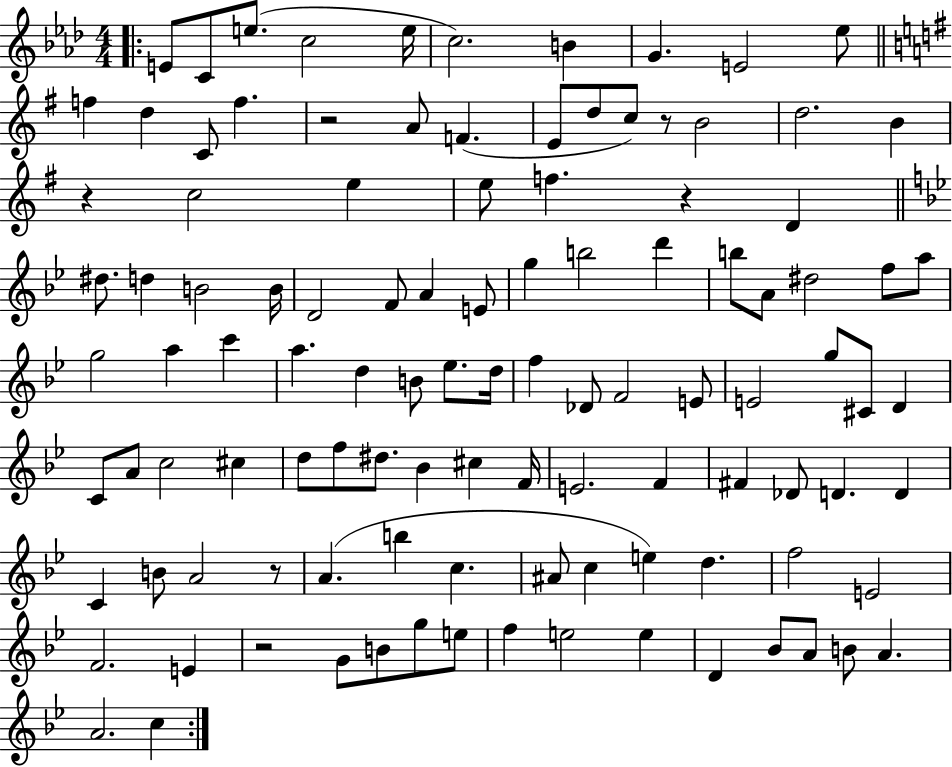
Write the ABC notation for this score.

X:1
T:
M:4/4
L:1/8
K:Ab
|: =E C (=e3/2 c4 =e/2 | c6) =B2 | G3 =E4 _e ||
K:G
=f2 d2 C =f3 | z4 A (=F3 | E d c) z B4 | d6 B2 |
z2 c4 e2 | e =f3 z2 D2 ||
K:Bb
^d3/2 =d2 =B4 =B/2 | D4 F A2 =E | g2 =b4 d'2 | =b A ^d4 f a |
g4 a2 c'2 | a3 d2 =B e3/2 d/2 | f2 _D F4 =E | =E4 g ^C D2 |
C A c4 ^c2 | d f ^d3/2 B2 ^c2 F/2 | =E6 F2 | ^F2 _D =D3 =D2 |
C2 =B A4 z | (A3 =b2 c3 | ^A c2 =e2) d3 | f4 =E4 |
F6 =E2 | z4 G =B g =e | f2 =e4 =e2 | D2 B A =B A3 |
A6 c2 :|